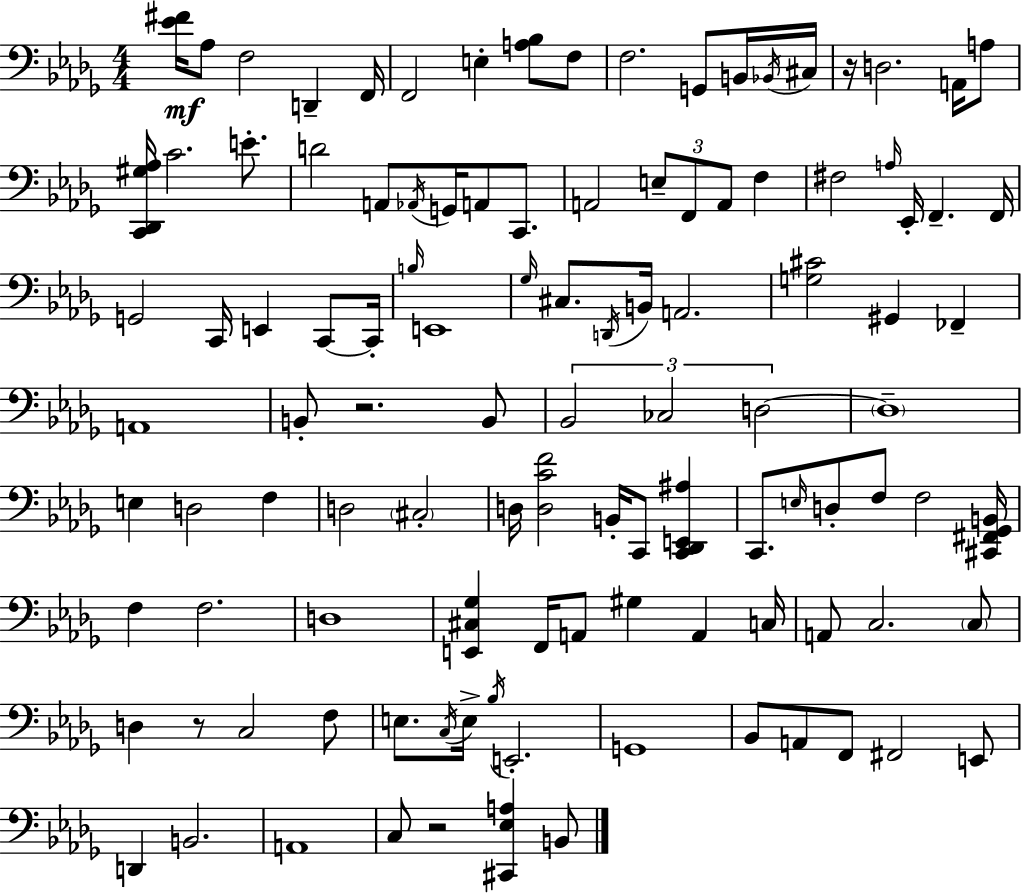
[Eb4,F#4]/s Ab3/e F3/h D2/q F2/s F2/h E3/q [A3,Bb3]/e F3/e F3/h. G2/e B2/s {Bb2/s} C#3/s R/s D3/h. A2/s A3/e [C2,Db2,G#3,Ab3]/s C4/h. E4/e. D4/h A2/e {Ab2/s} G2/s A2/e C2/e. A2/h 3(E3/e F2/e A2/e) F3/q F#3/h {A3/s} Eb2/s F2/q. F2/s G2/h C2/s E2/q C2/e C2/s {B3/s} E2/w {Gb3/s} C#3/e. {D2/s} B2/s A2/h. [G3,C#4]/h G#2/q Fb2/q A2/w B2/e R/h. B2/e 3(Bb2/h Cb3/h D3/h) D3/w E3/q D3/h F3/q D3/h C#3/h D3/s [D3,C4,F4]/h B2/s C2/e [C2,Db2,E2,A#3]/q C2/e. {E3/s} D3/e F3/e F3/h [C#2,F#2,Gb2,B2]/s F3/q F3/h. D3/w [E2,C#3,Gb3]/q F2/s A2/e G#3/q A2/q C3/s A2/e C3/h. C3/e D3/q R/e C3/h F3/e E3/e. {C3/s} E3/s {Bb3/s} E2/h. G2/w Bb2/e A2/e F2/e F#2/h E2/e D2/q B2/h. A2/w C3/e R/h [C#2,Eb3,A3]/q B2/e